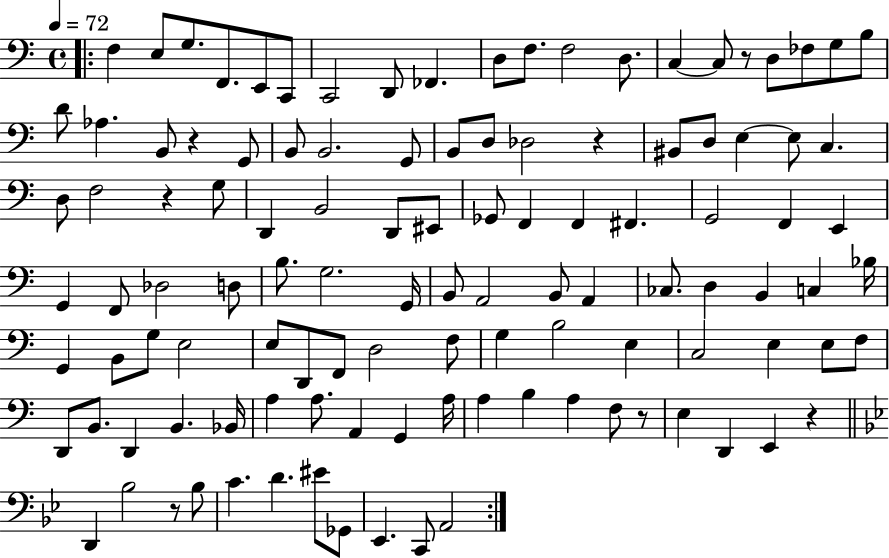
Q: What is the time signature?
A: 4/4